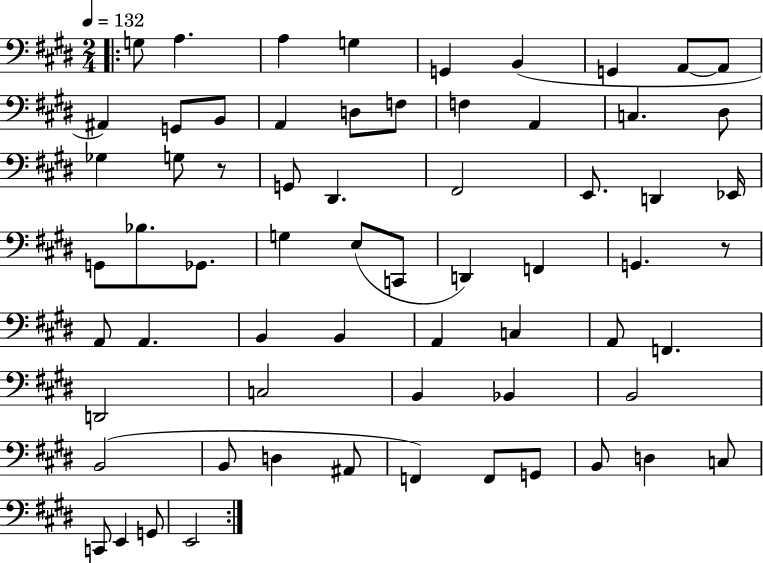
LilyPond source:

{
  \clef bass
  \numericTimeSignature
  \time 2/4
  \key e \major
  \tempo 4 = 132
  \repeat volta 2 { \bar ".|:" g8 a4. | a4 g4 | g,4 b,4( | g,4 a,8~ a,8 | \break ais,4) g,8 b,8 | a,4 d8 f8 | f4 a,4 | c4. dis8 | \break ges4 g8 r8 | g,8 dis,4. | fis,2 | e,8. d,4 ees,16 | \break g,8 bes8. ges,8. | g4 e8( c,8 | d,4) f,4 | g,4. r8 | \break a,8 a,4. | b,4 b,4 | a,4 c4 | a,8 f,4. | \break d,2 | c2 | b,4 bes,4 | b,2 | \break b,2( | b,8 d4 ais,8 | f,4) f,8 g,8 | b,8 d4 c8 | \break c,8 e,4 g,8 | e,2 | }
}